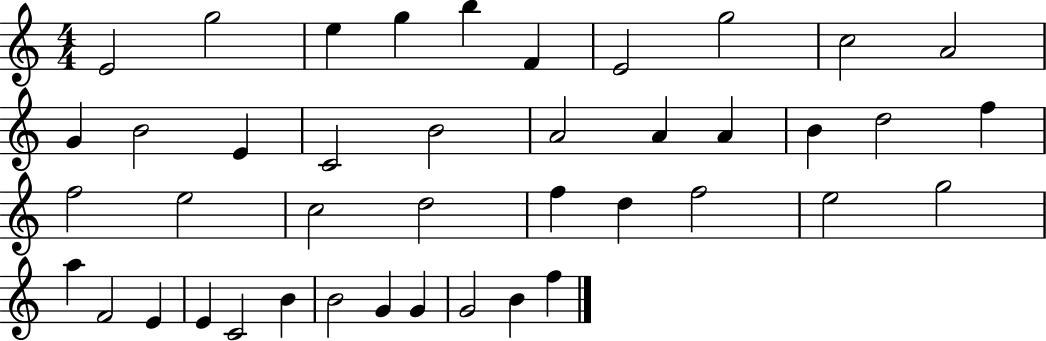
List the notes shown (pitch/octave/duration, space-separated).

E4/h G5/h E5/q G5/q B5/q F4/q E4/h G5/h C5/h A4/h G4/q B4/h E4/q C4/h B4/h A4/h A4/q A4/q B4/q D5/h F5/q F5/h E5/h C5/h D5/h F5/q D5/q F5/h E5/h G5/h A5/q F4/h E4/q E4/q C4/h B4/q B4/h G4/q G4/q G4/h B4/q F5/q